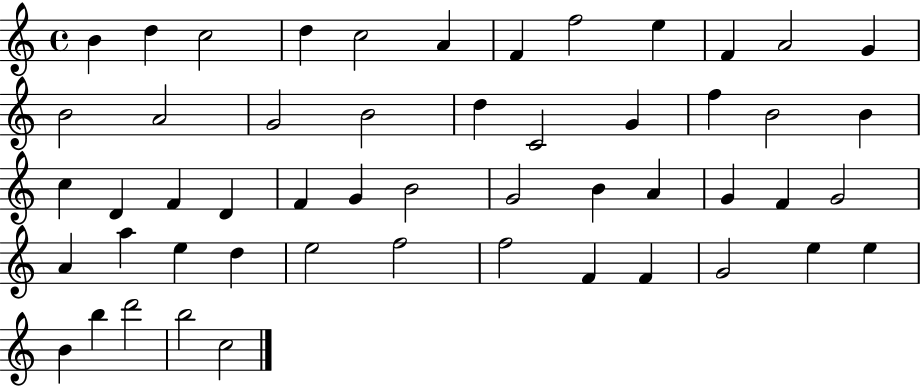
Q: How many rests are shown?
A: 0